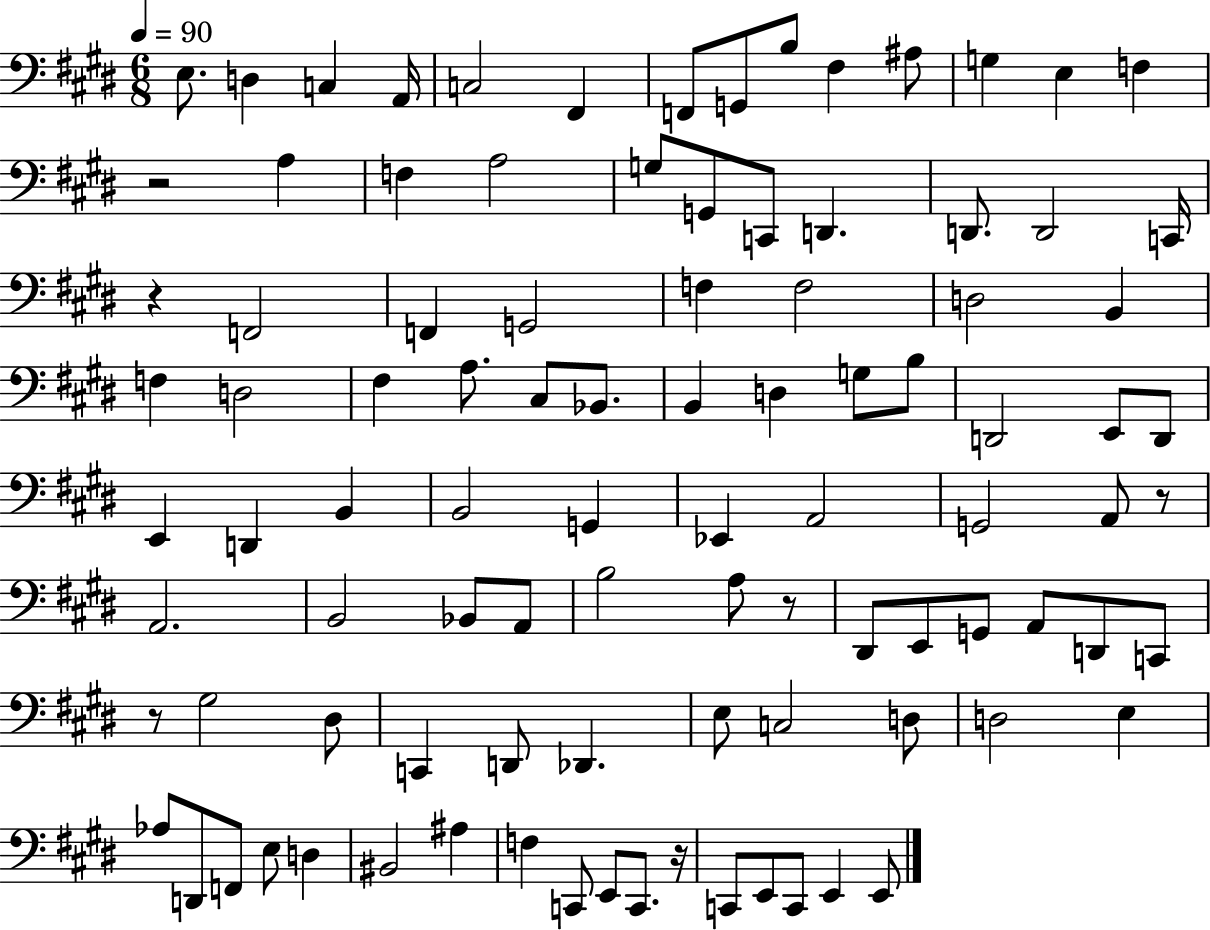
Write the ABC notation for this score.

X:1
T:
M:6/8
L:1/8
Q:1/4=90
K:E clef=bass
E,3/2 =D,2 =C,2 A,,/2 | =C,4 F,,2 | =F,, =G,, B, ^F,2 ^A, | =G,2 E,2 =F,2 |
z4 A,2 | =F,2 A,4 | =G, =G,, =C,, =D,,3 | =D,,3/2 =D,,4 =C,,/2 |
z2 =F,,4 | =F,,2 =G,,4 | =F,2 =F,4 | =D,4 B,,2 |
=F,2 =D,4 | F,2 A,3/2 C, _B,,3/2 | B,,2 =D,2 =G, B, | =D,,4 E,, =D,, |
E,,2 =D,,2 B,,2 | B,,4 =G,,2 | _E,,2 A,,4 | =G,,4 A,, z |
A,,6 | B,,4 _B,, A,, | B,4 A, z | D,, E,, =G,, A,, =D,, =C,, |
z G,4 D, | =C,,2 =D,, _D,,3 | E, =C,4 =D, | =D,4 E,2 |
_A, =D,, =F,, E, =D,2 | ^B,,4 ^A,2 | =F,2 =C,, E,, =C,,3/2 z/2 | =C,, E,, =C,, E,,2 E,, |]